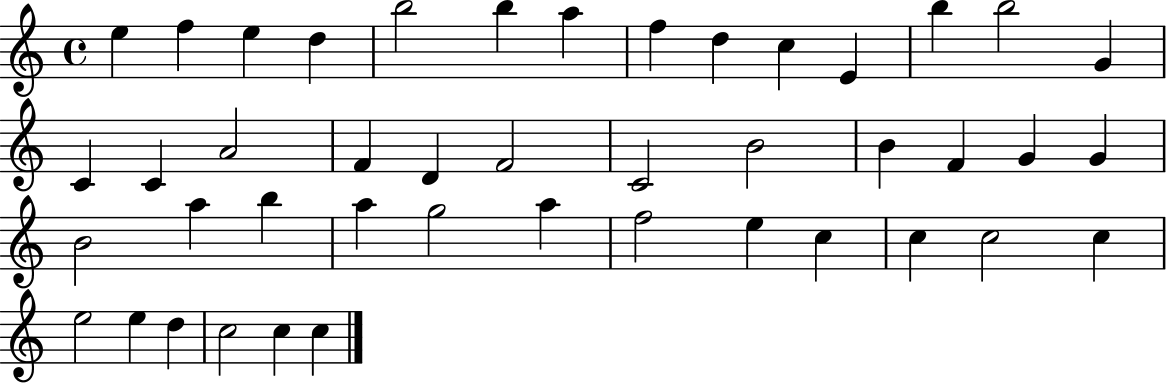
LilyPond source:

{
  \clef treble
  \time 4/4
  \defaultTimeSignature
  \key c \major
  e''4 f''4 e''4 d''4 | b''2 b''4 a''4 | f''4 d''4 c''4 e'4 | b''4 b''2 g'4 | \break c'4 c'4 a'2 | f'4 d'4 f'2 | c'2 b'2 | b'4 f'4 g'4 g'4 | \break b'2 a''4 b''4 | a''4 g''2 a''4 | f''2 e''4 c''4 | c''4 c''2 c''4 | \break e''2 e''4 d''4 | c''2 c''4 c''4 | \bar "|."
}